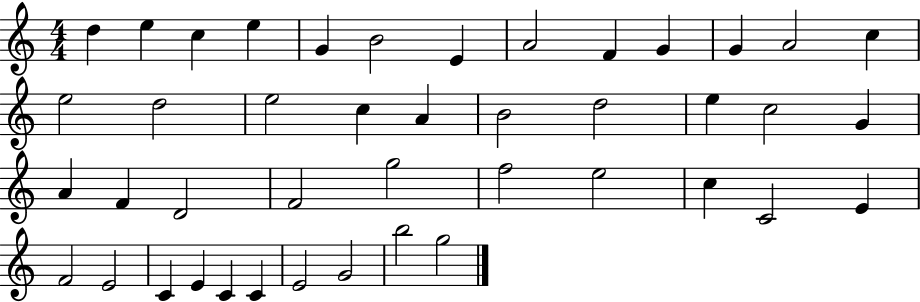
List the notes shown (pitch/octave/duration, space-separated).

D5/q E5/q C5/q E5/q G4/q B4/h E4/q A4/h F4/q G4/q G4/q A4/h C5/q E5/h D5/h E5/h C5/q A4/q B4/h D5/h E5/q C5/h G4/q A4/q F4/q D4/h F4/h G5/h F5/h E5/h C5/q C4/h E4/q F4/h E4/h C4/q E4/q C4/q C4/q E4/h G4/h B5/h G5/h